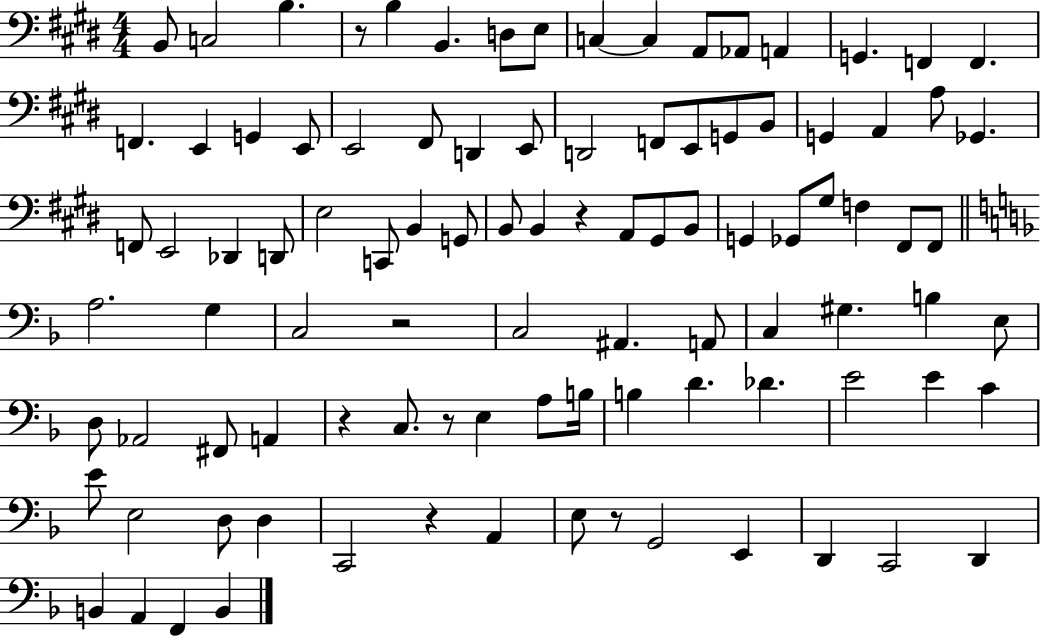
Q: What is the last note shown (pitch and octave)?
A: B2